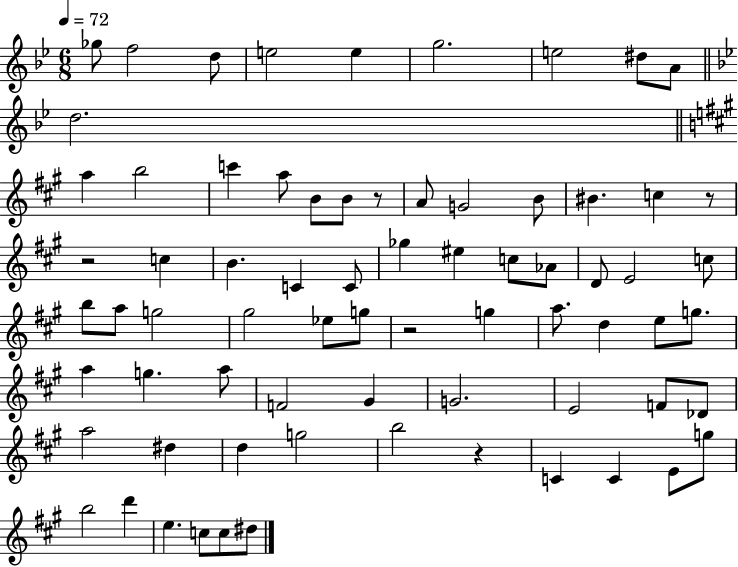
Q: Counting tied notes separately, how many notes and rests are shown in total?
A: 72